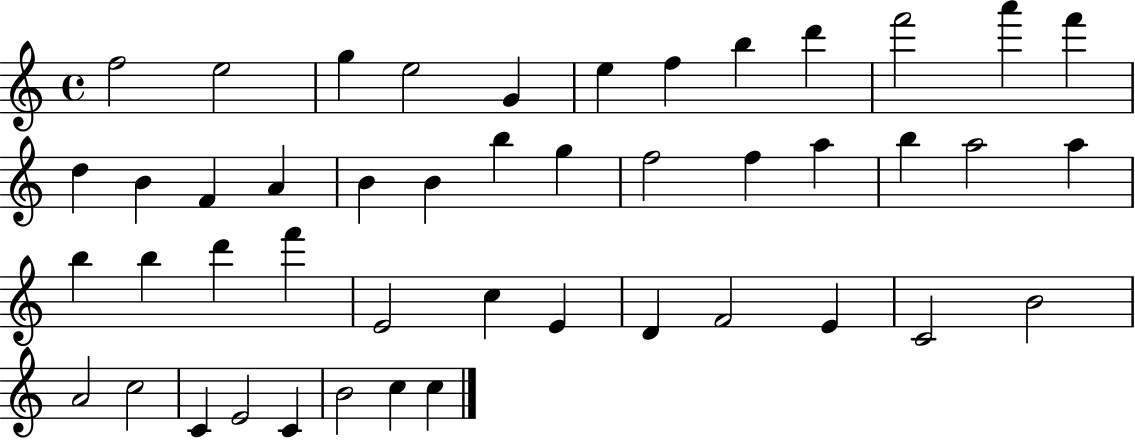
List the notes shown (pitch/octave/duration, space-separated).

F5/h E5/h G5/q E5/h G4/q E5/q F5/q B5/q D6/q F6/h A6/q F6/q D5/q B4/q F4/q A4/q B4/q B4/q B5/q G5/q F5/h F5/q A5/q B5/q A5/h A5/q B5/q B5/q D6/q F6/q E4/h C5/q E4/q D4/q F4/h E4/q C4/h B4/h A4/h C5/h C4/q E4/h C4/q B4/h C5/q C5/q